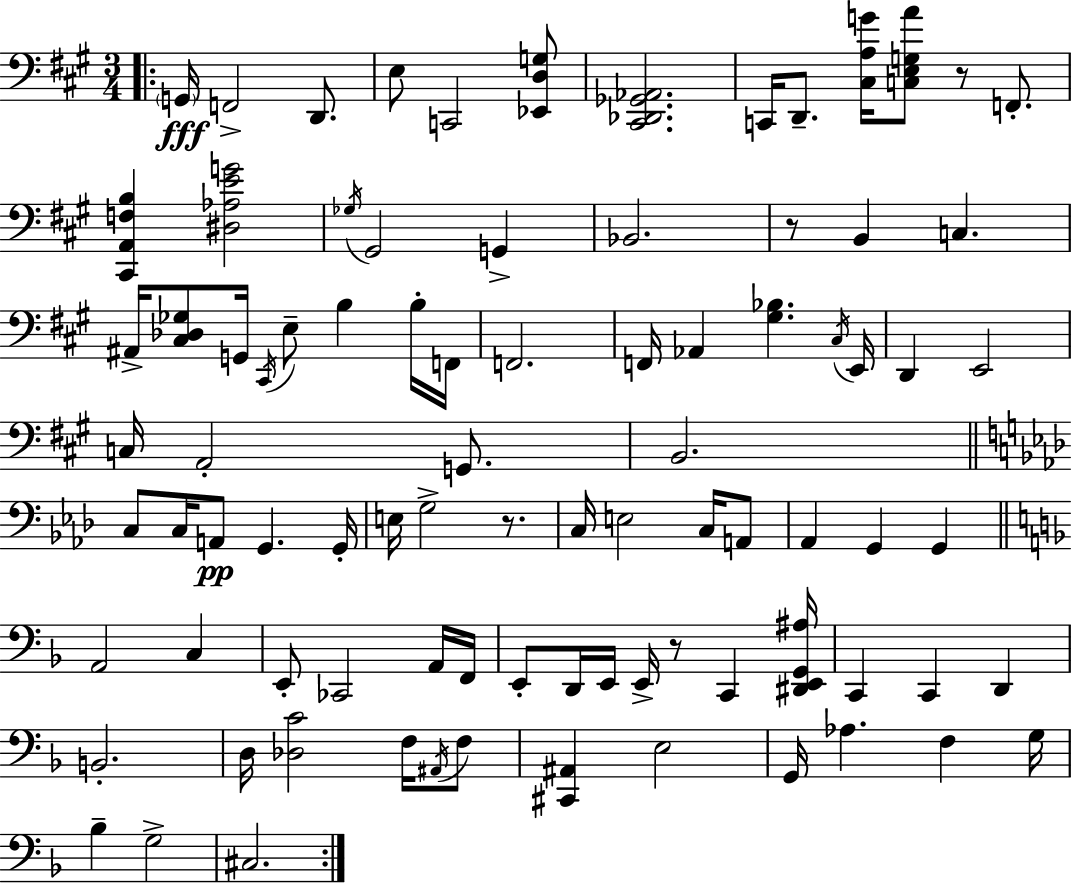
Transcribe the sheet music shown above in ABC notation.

X:1
T:
M:3/4
L:1/8
K:A clef=bass
|: !fff!=G,,/2 !accent!=F,,4 D,,3/2 | E, =C,,4 [_E,,D,=G,] | [C,,_D,,_G,,_A,,]6 | =C,,/2 !tenuto!D,,3/2 [^C,A,=G]/2 [=C,E,=G,A] z .=F,,3/2 |
[C,,A,,=F,B,]2 [^D,_A,E=G]4 | {/_G,/2} ^G,,4 !accent!=G,,2 | _B,,6 | z B,,2 =C,3 |
!accent!^A,,/2 [C,_D,_G,] =G,,/2 {/C,,/2} !tenuto!E, B,2 .B,/2 =F,,/2 | =F,,6 | =F,,/2 _A,,2 [G,_B,]3 {/C,/2} E,,/2 | D,,2 E,,4 |
=C,/2 .A,,4 =G,,3/2 | B,,6 ||
K:Ab clef=bass
C, C,/2 !pp!=A,, G,,3 .G,,/2 | =E,/2 !accent!G,4 z3/2 | C,/2 =E,4 C,/2 =A,, | A,,2 G,,2 G,,2 ||
K:F clef=bass
A,,4 C,2 | .E,, _C,,4 A,,/2 F,,/2 | .E,, D,,/2 E,,/2 !accent!E,,/2 z C,,2 [^D,,E,,G,,^A,]/2 | C,,2 C,,2 D,,2 |
.=B,,6 | D,/2 [_D,C]4 F,/2 {/^A,,/2} F, | [^C,,^A,,]2 E,4 | G,,/2 _A,3 F,2 G,/2 |
!tenuto!B,2 !accent!G,4 | ^C,6 :|